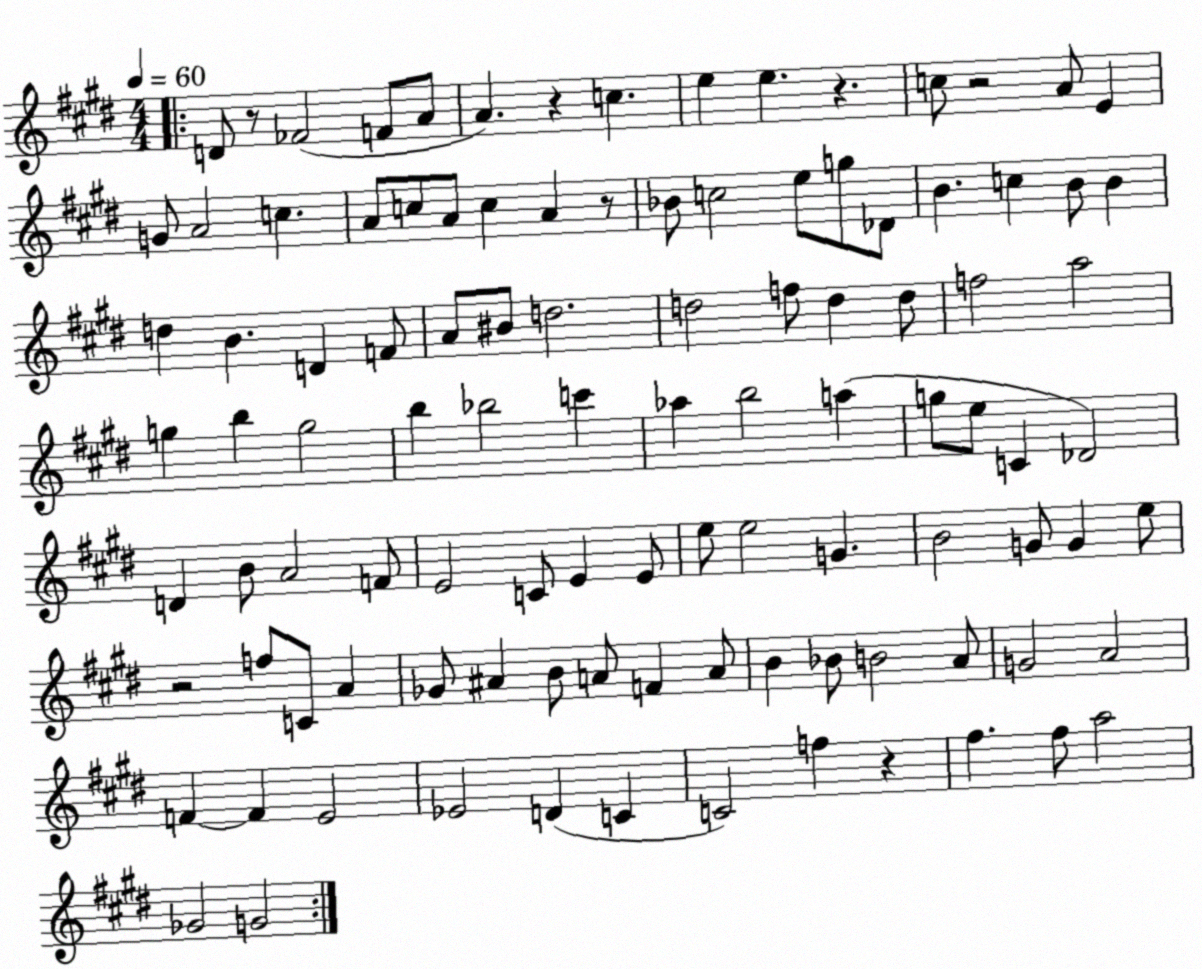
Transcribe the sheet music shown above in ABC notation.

X:1
T:
M:4/4
L:1/8
Q:1/4=60
K:E
|: =D z (_F4 =F A | A3) z2 =c3 | e2 e3 z3 | =c z4 A E2 |
=G A4 =c3 | A =c A =c2 A2 z | _B =c4 e =g _D | B3 =c2 B B2 |
=d2 B3 =D2 =F | A ^B =d6 | =d4 =f =d2 =d | =f4 a4 |
=g2 b2 =g4 | b2 _b4 =c'2 | _a2 b4 (=a2 | =g e =C2 _D4) |
=D2 B A4 =F | E4 =C E2 E | e e4 =G3 | B4 =G =G2 e |
z4 =f =C A2 | _G ^A2 B =A =F2 =A | B2 _B =B4 A | =G4 A4 |
=F2- =F2 E4 | _E4 (=D2 =C2 | =C4) =f2 z2 | f3 f a4 |
_G4 =G4 :|